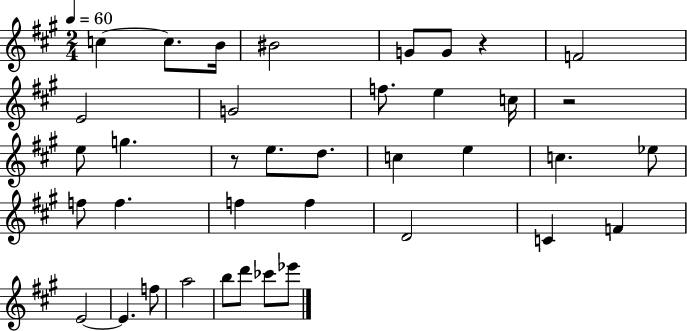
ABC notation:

X:1
T:
M:2/4
L:1/8
Q:1/4=60
K:A
=c2- =c3/2 B/2 | ^B4 | =G =G z2 | =F4 |
E4 | =G4 | =f3/2 e2 =c/2 | z4 |
e =g3 | z e3/2 d3/2 | =c2 e2 | =c3 _e |
=f =f3 | =f2 =f2 | D4 | =C2 =F2 |
E4- | E3 =f | a4 | b d' _c' _e' |]